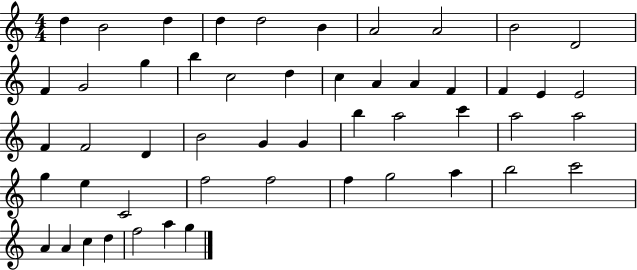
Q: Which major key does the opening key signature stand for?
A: C major